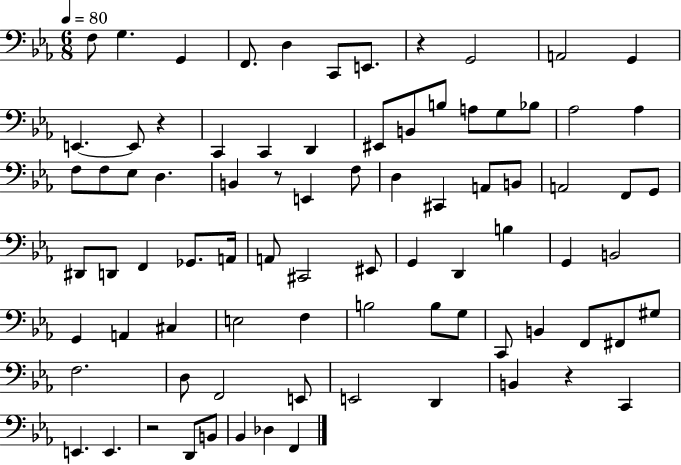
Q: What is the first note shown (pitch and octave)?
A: F3